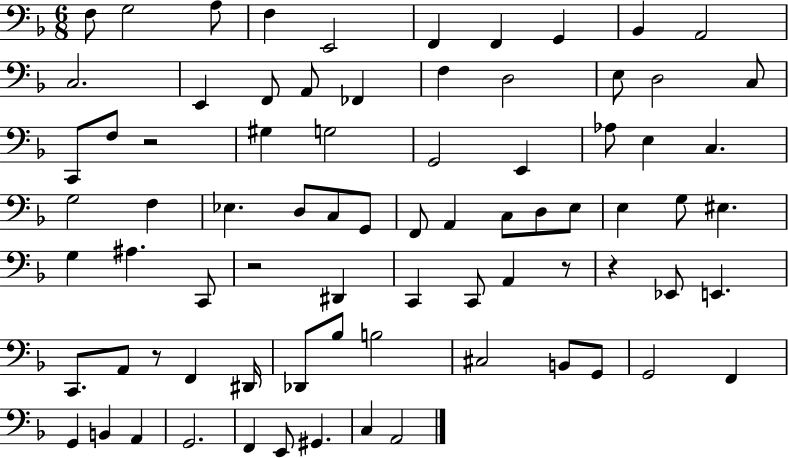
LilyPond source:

{
  \clef bass
  \numericTimeSignature
  \time 6/8
  \key f \major
  f8 g2 a8 | f4 e,2 | f,4 f,4 g,4 | bes,4 a,2 | \break c2. | e,4 f,8 a,8 fes,4 | f4 d2 | e8 d2 c8 | \break c,8 f8 r2 | gis4 g2 | g,2 e,4 | aes8 e4 c4. | \break g2 f4 | ees4. d8 c8 g,8 | f,8 a,4 c8 d8 e8 | e4 g8 eis4. | \break g4 ais4. c,8 | r2 dis,4 | c,4 c,8 a,4 r8 | r4 ees,8 e,4. | \break c,8. a,8 r8 f,4 dis,16 | des,8 bes8 b2 | cis2 b,8 g,8 | g,2 f,4 | \break g,4 b,4 a,4 | g,2. | f,4 e,8 gis,4. | c4 a,2 | \break \bar "|."
}